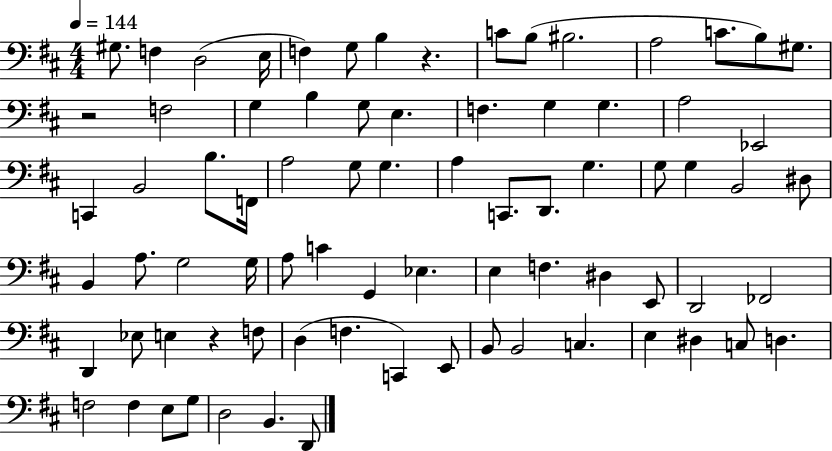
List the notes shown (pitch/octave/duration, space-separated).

G#3/e. F3/q D3/h E3/s F3/q G3/e B3/q R/q. C4/e B3/e B#3/h. A3/h C4/e. B3/e G#3/e. R/h F3/h G3/q B3/q G3/e E3/q. F3/q. G3/q G3/q. A3/h Eb2/h C2/q B2/h B3/e. F2/s A3/h G3/e G3/q. A3/q C2/e. D2/e. G3/q. G3/e G3/q B2/h D#3/e B2/q A3/e. G3/h G3/s A3/e C4/q G2/q Eb3/q. E3/q F3/q. D#3/q E2/e D2/h Fb2/h D2/q Eb3/e E3/q R/q F3/e D3/q F3/q. C2/q E2/e B2/e B2/h C3/q. E3/q D#3/q C3/e D3/q. F3/h F3/q E3/e G3/e D3/h B2/q. D2/e